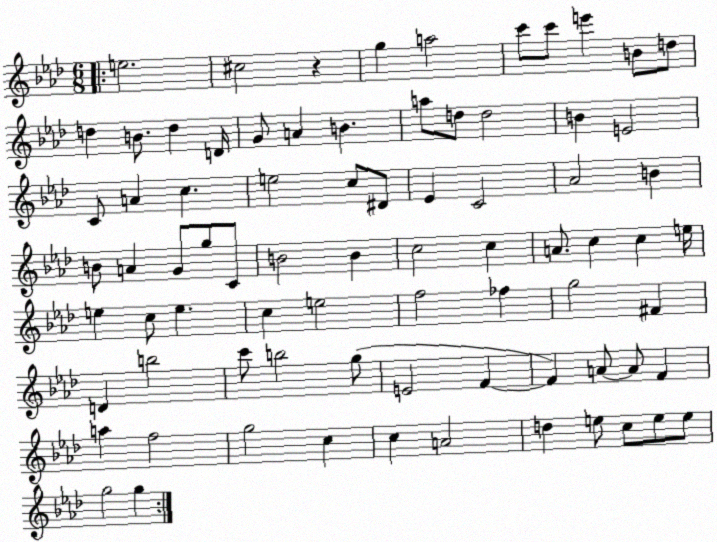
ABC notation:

X:1
T:
M:6/8
L:1/8
K:Ab
|: =e6 | ^c4 z2 | g2 =a4 | c' c' =e'2 =B =d |
=d2 =B3/2 =d2 =D/2 | G =A2 =B3 | =a =d =d4 | =B2 =E4 |
C =A2 c3 | =e4 c ^D | E2 C4 | A4 =B2 |
=B =A2 G g C | =B4 =B2 | c4 c2 | =A3/2 c2 c2 =e/2 |
=e2 c =e3 | c2 =e4 | f4 _f2 | g4 ^F2 |
=D2 =b4 | c' =b4 (g | =E4 F2- | F2) =A- =A F2 |
=a2 f4 | g4 c2 | c2 =A4 | =d2 =e c =e =e |
g4 g2 :|